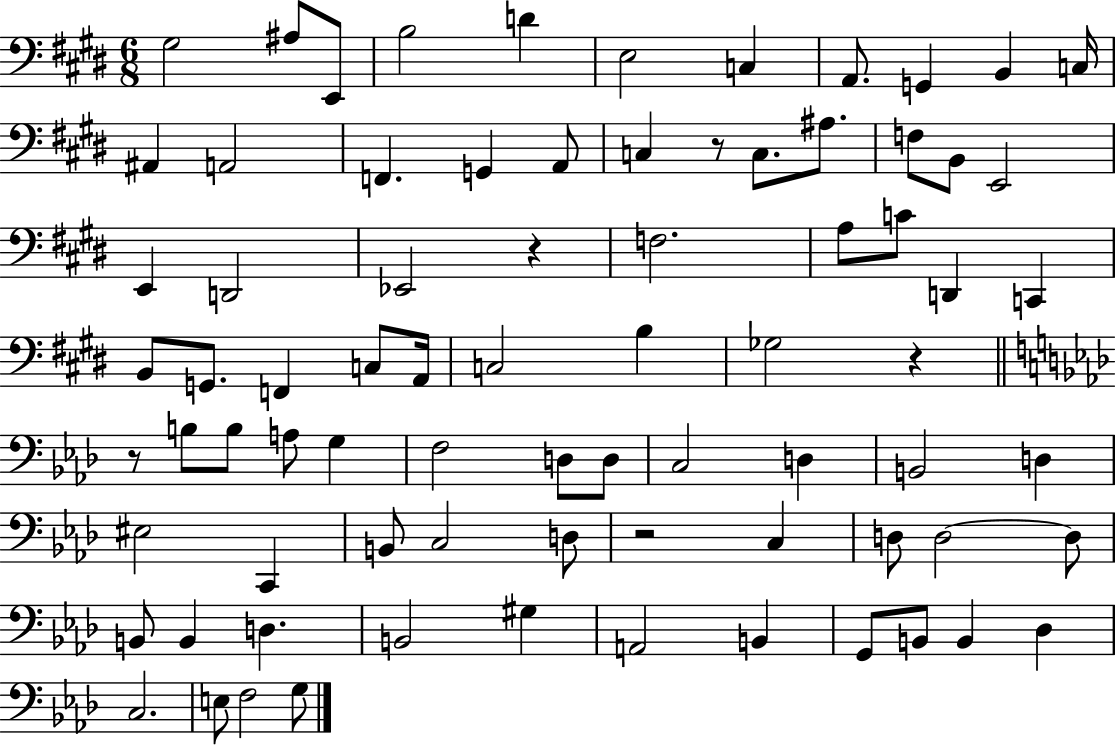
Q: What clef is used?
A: bass